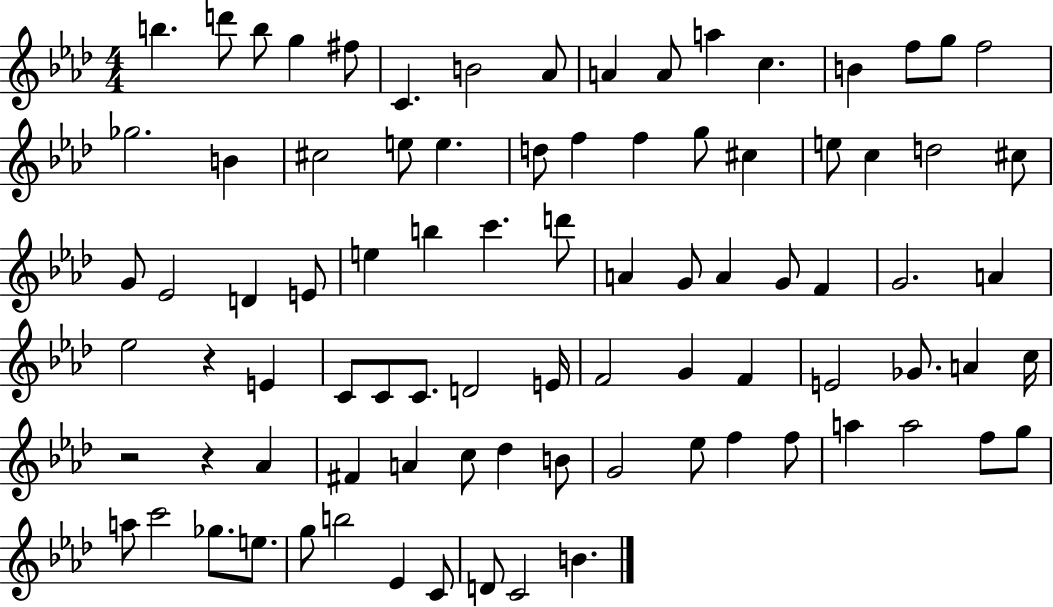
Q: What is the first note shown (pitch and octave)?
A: B5